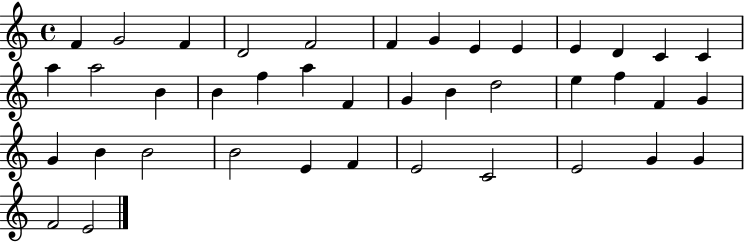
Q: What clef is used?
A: treble